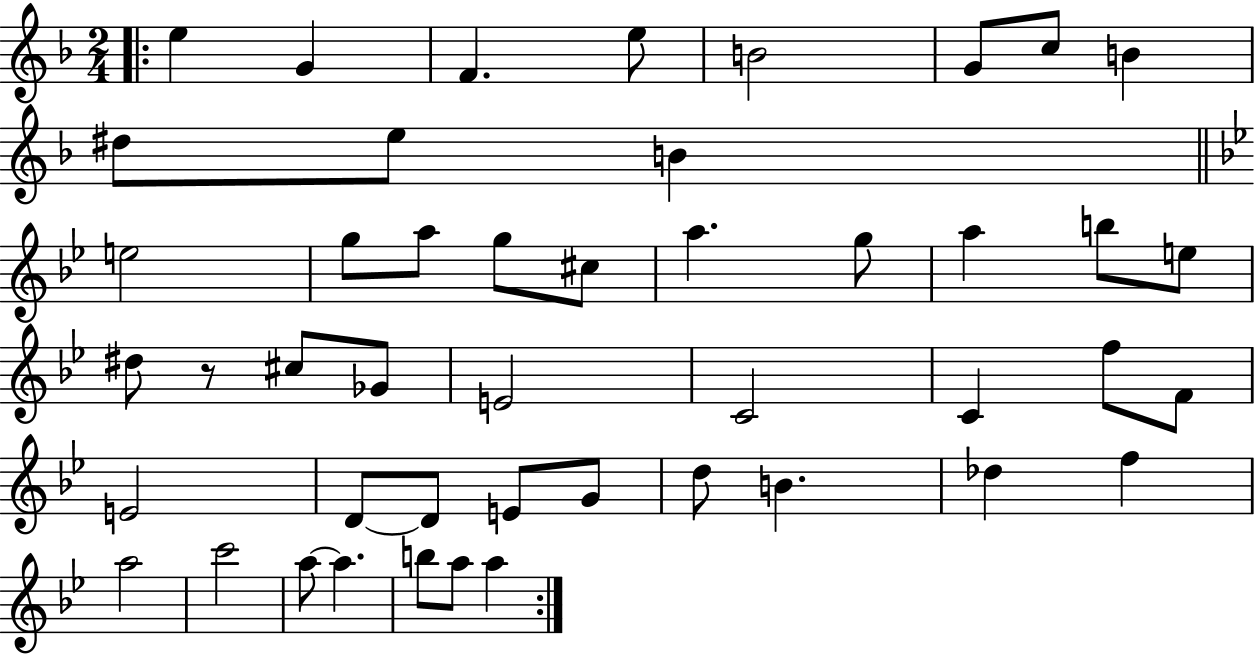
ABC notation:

X:1
T:
M:2/4
L:1/8
K:F
|: e2 G2 | F3 e | =B4 | G c =B2 |
^d e =B2 ||
K:Bb
=e4 | g a g ^c | a3 g | a2 =b =e |
^d z ^c _G | =E4 | C4 | C2 f F |
=E4 | D- D =E G | d =B3 | _d2 f2 |
a4 | c'4 | a- a3 | =b a a2 :|